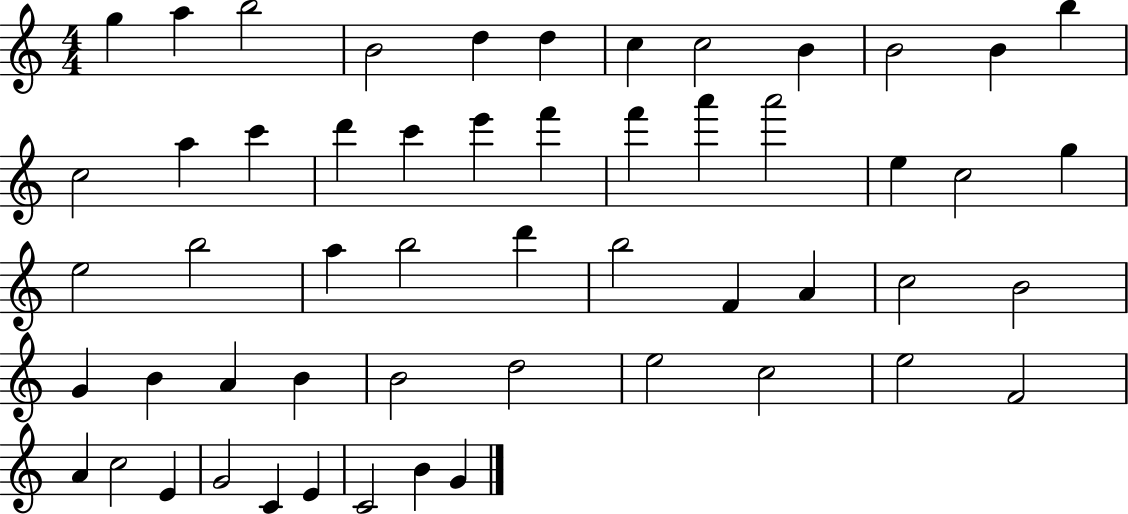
X:1
T:
M:4/4
L:1/8
K:C
g2 a2 b4 | B4 d2 d2 | c2 c4 B2 | B4 B2 b2 |
c4 a2 c'2 | d'2 c'2 e'2 f'2 | f'2 a'2 a'4 | e2 c4 g2 |
e4 b4 | a2 b4 d'2 | b4 F2 A2 | c4 B4 |
G2 B2 A2 B2 | B4 d4 | e4 c4 | e4 F4 |
A2 c4 E2 | G4 C2 E2 | C4 B2 G2 |]